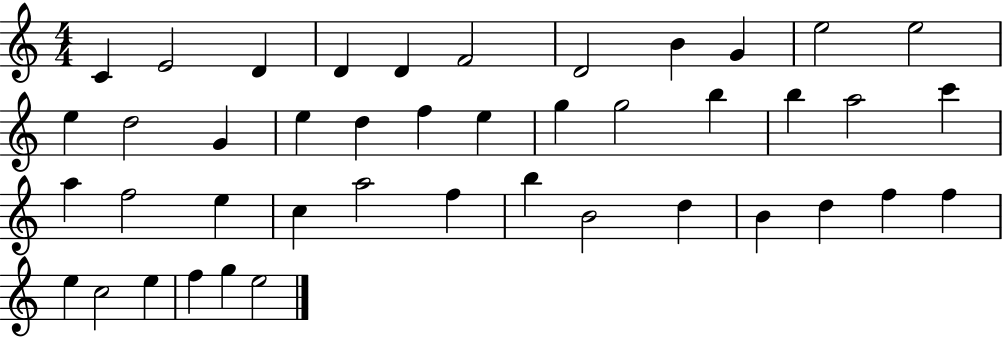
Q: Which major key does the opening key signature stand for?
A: C major